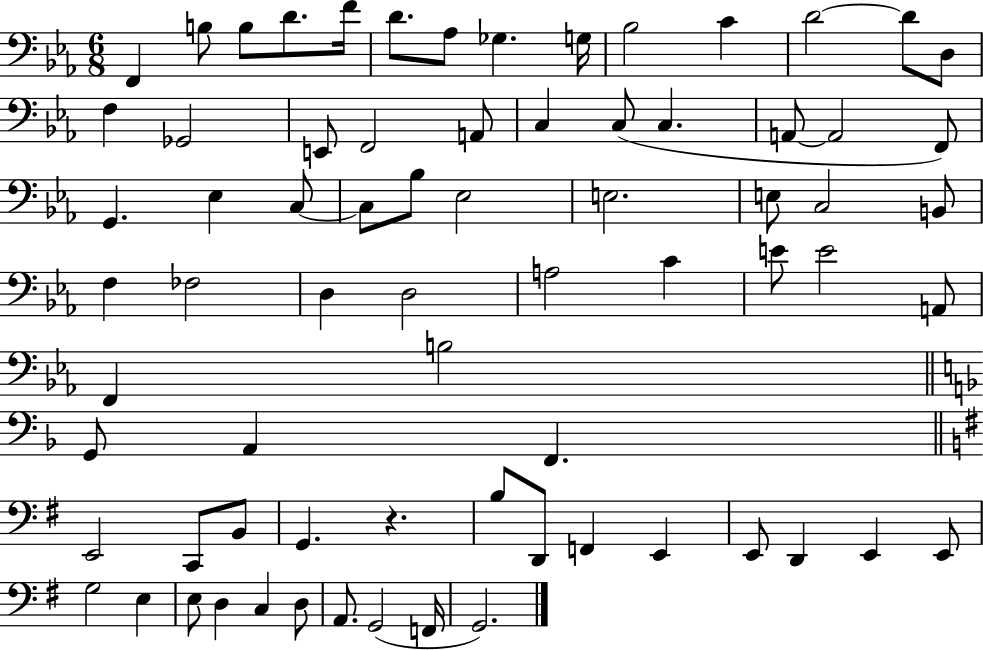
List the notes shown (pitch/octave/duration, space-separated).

F2/q B3/e B3/e D4/e. F4/s D4/e. Ab3/e Gb3/q. G3/s Bb3/h C4/q D4/h D4/e D3/e F3/q Gb2/h E2/e F2/h A2/e C3/q C3/e C3/q. A2/e A2/h F2/e G2/q. Eb3/q C3/e C3/e Bb3/e Eb3/h E3/h. E3/e C3/h B2/e F3/q Fb3/h D3/q D3/h A3/h C4/q E4/e E4/h A2/e F2/q B3/h G2/e A2/q F2/q. E2/h C2/e B2/e G2/q. R/q. B3/e D2/e F2/q E2/q E2/e D2/q E2/q E2/e G3/h E3/q E3/e D3/q C3/q D3/e A2/e. G2/h F2/s G2/h.